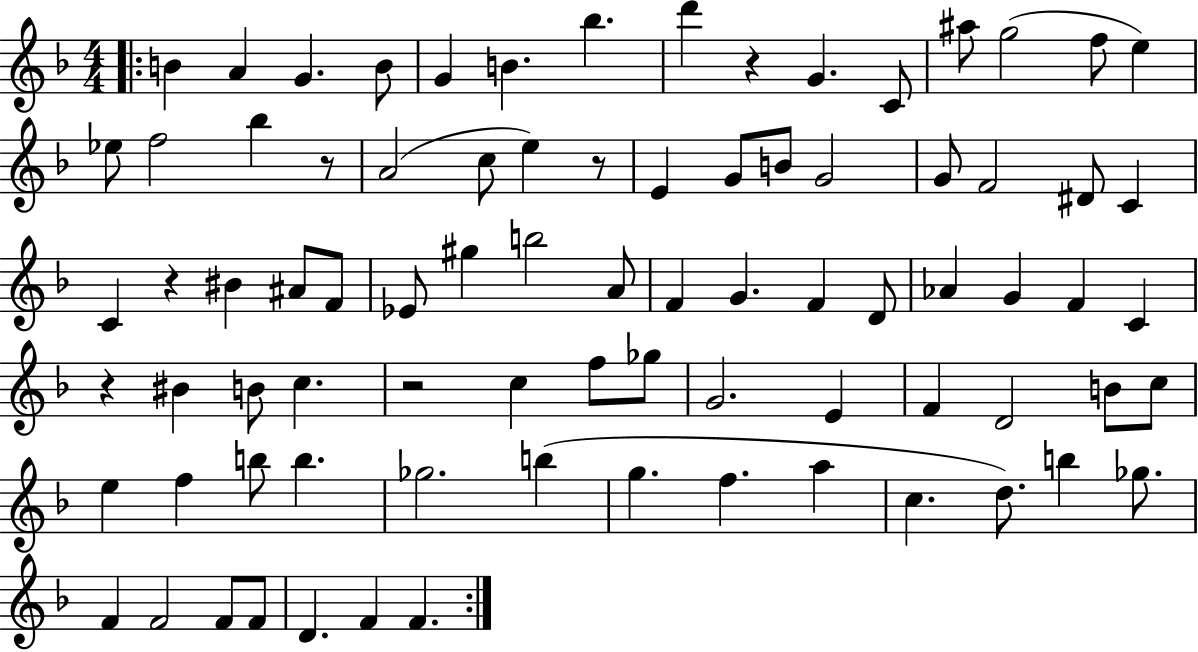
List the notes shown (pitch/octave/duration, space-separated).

B4/q A4/q G4/q. B4/e G4/q B4/q. Bb5/q. D6/q R/q G4/q. C4/e A#5/e G5/h F5/e E5/q Eb5/e F5/h Bb5/q R/e A4/h C5/e E5/q R/e E4/q G4/e B4/e G4/h G4/e F4/h D#4/e C4/q C4/q R/q B#4/q A#4/e F4/e Eb4/e G#5/q B5/h A4/e F4/q G4/q. F4/q D4/e Ab4/q G4/q F4/q C4/q R/q B#4/q B4/e C5/q. R/h C5/q F5/e Gb5/e G4/h. E4/q F4/q D4/h B4/e C5/e E5/q F5/q B5/e B5/q. Gb5/h. B5/q G5/q. F5/q. A5/q C5/q. D5/e. B5/q Gb5/e. F4/q F4/h F4/e F4/e D4/q. F4/q F4/q.